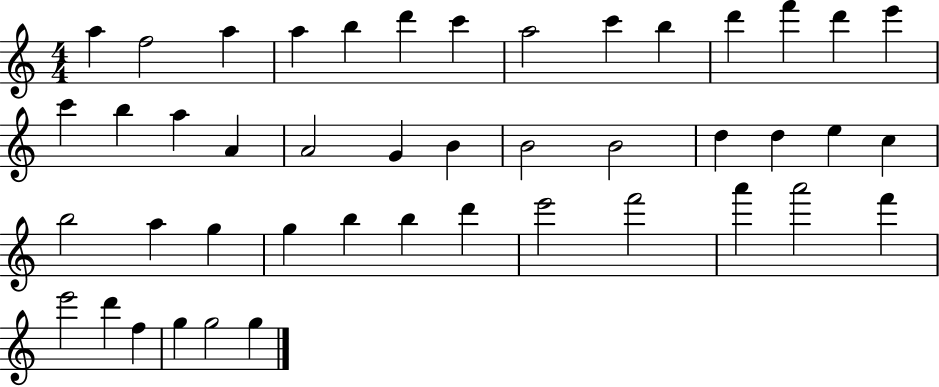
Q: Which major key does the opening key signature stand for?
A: C major